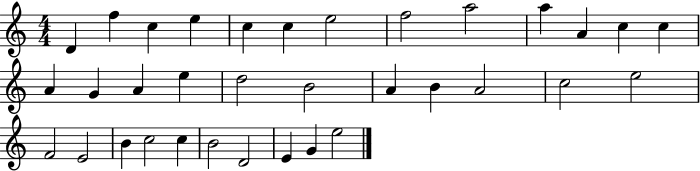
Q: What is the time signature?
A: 4/4